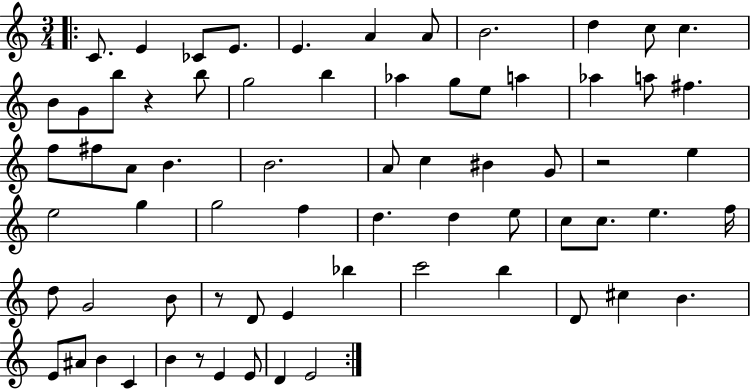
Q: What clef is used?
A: treble